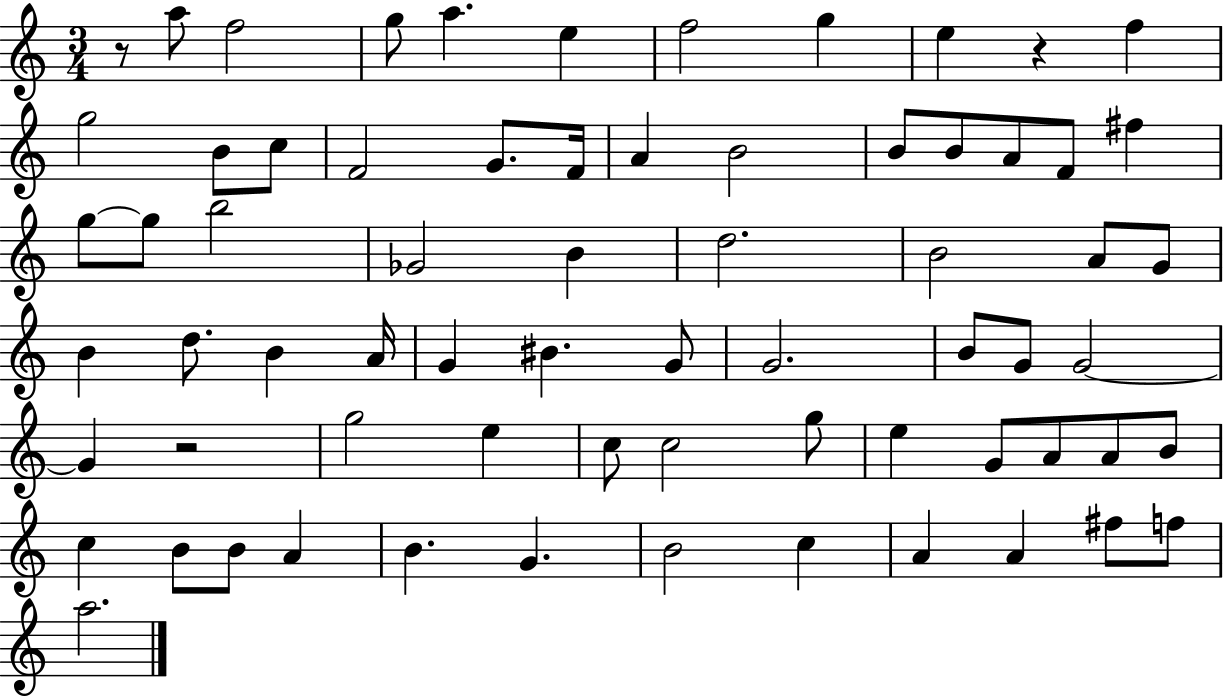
X:1
T:
M:3/4
L:1/8
K:C
z a f4 | g a3 e2 | f4 g2 | e2 z2 f2 |
g4 B c | F4 G3/2 F/2 | A2 B4 | B B A F ^f2 |
g- g b4 | _G4 B2 | d6 | B4 A G |
B2 d3/2 B2 A/2 | G2 ^B3 G | G6 | B G G4- |
G2 z4 | g4 e2 | c c4 g | e2 G A A B |
c2 B B A2 | B3 G3 | B4 c2 | A2 A2 ^f =f |
a6 |]